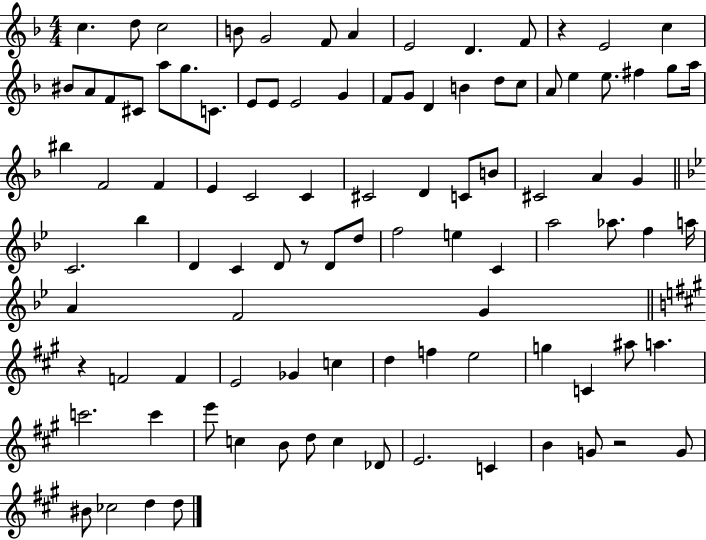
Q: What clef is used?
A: treble